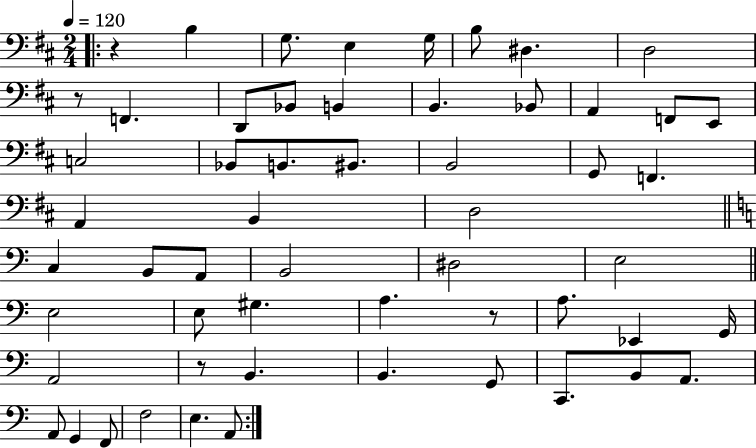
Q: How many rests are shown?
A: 4